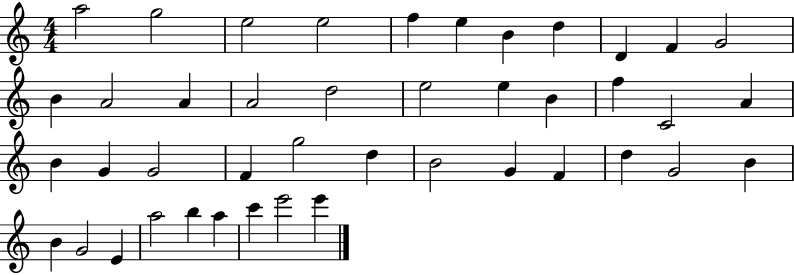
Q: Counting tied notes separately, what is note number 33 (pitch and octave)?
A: G4